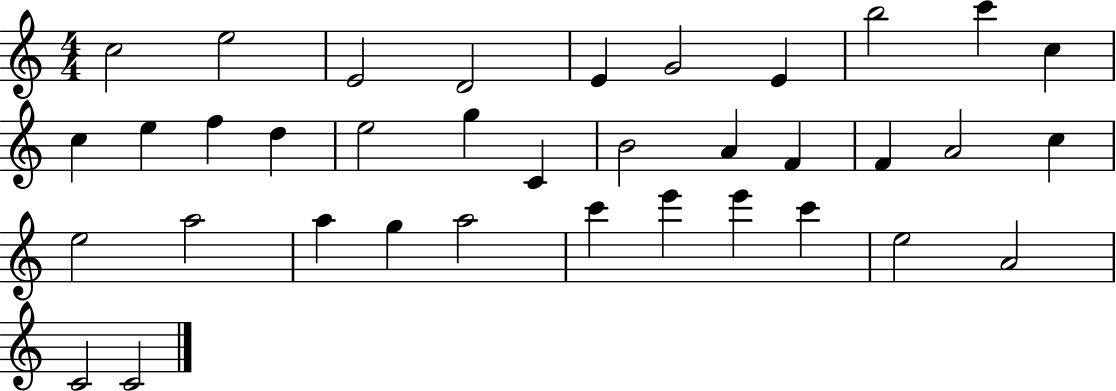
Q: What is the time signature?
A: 4/4